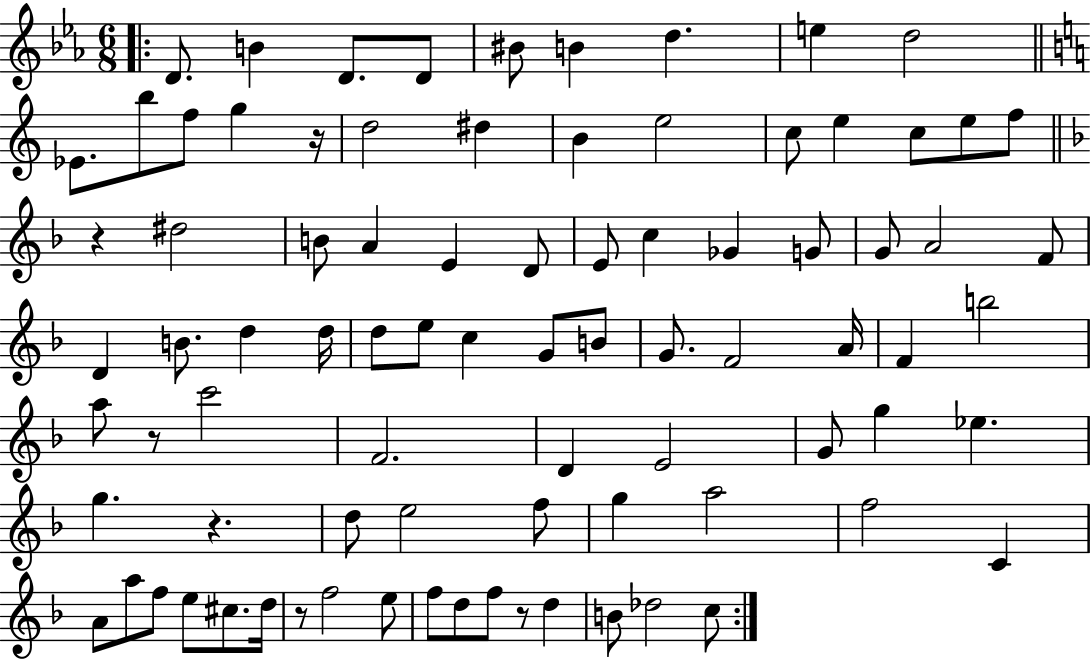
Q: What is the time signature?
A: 6/8